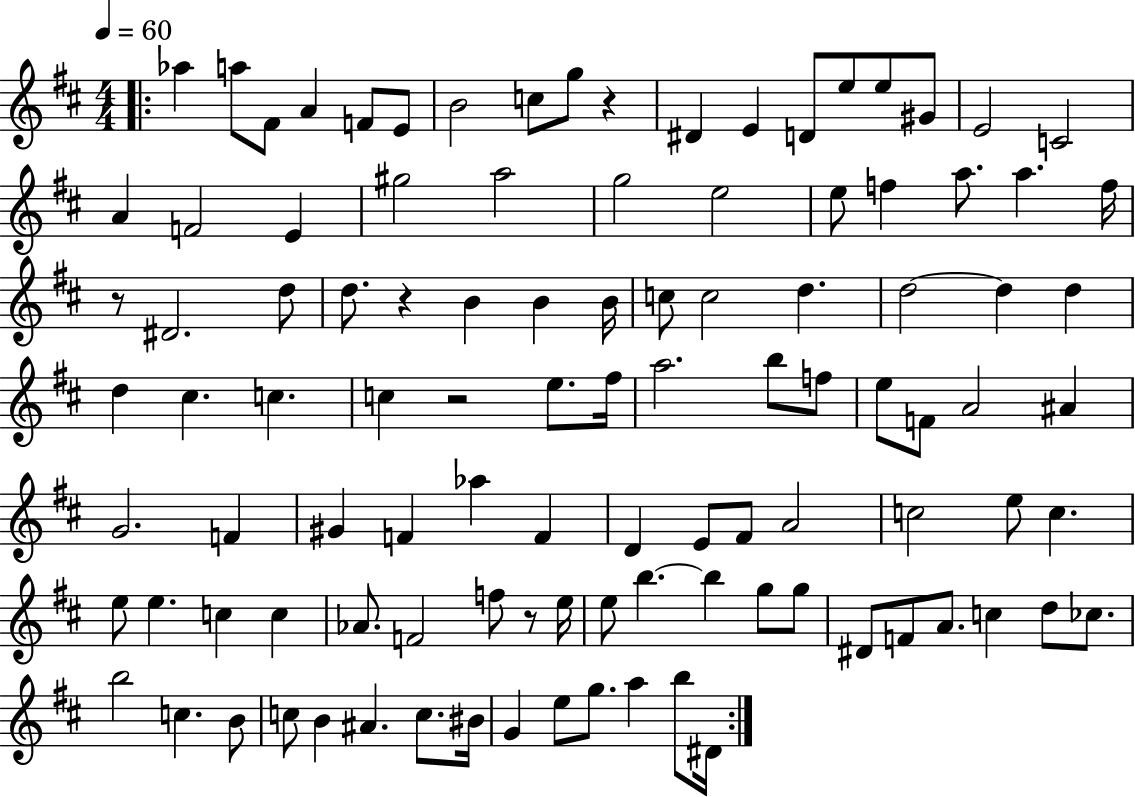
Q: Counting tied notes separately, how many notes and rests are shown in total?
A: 105